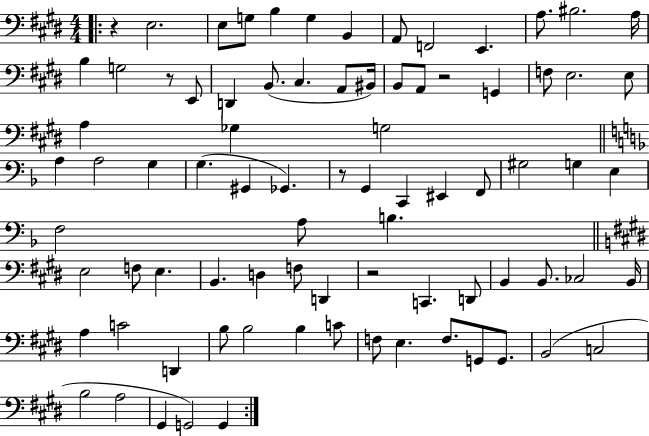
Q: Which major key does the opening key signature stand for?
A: E major